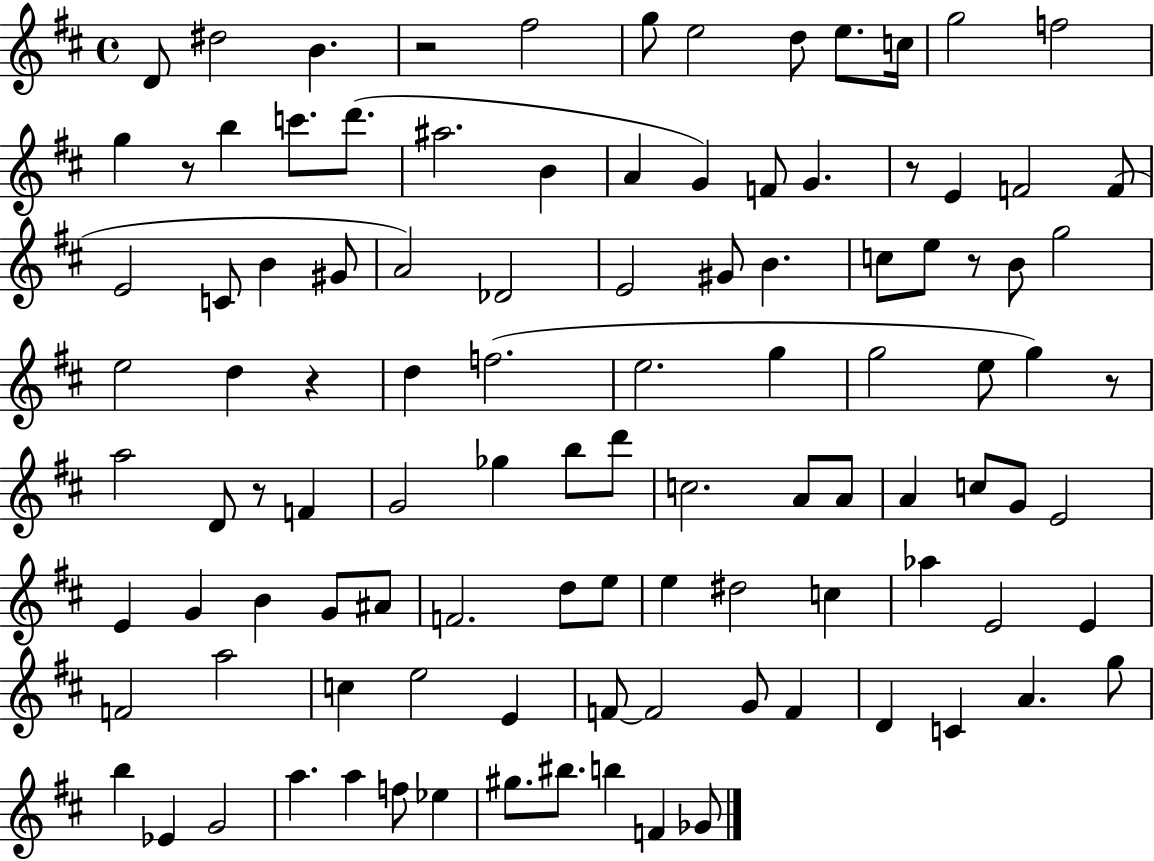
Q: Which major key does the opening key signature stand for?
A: D major